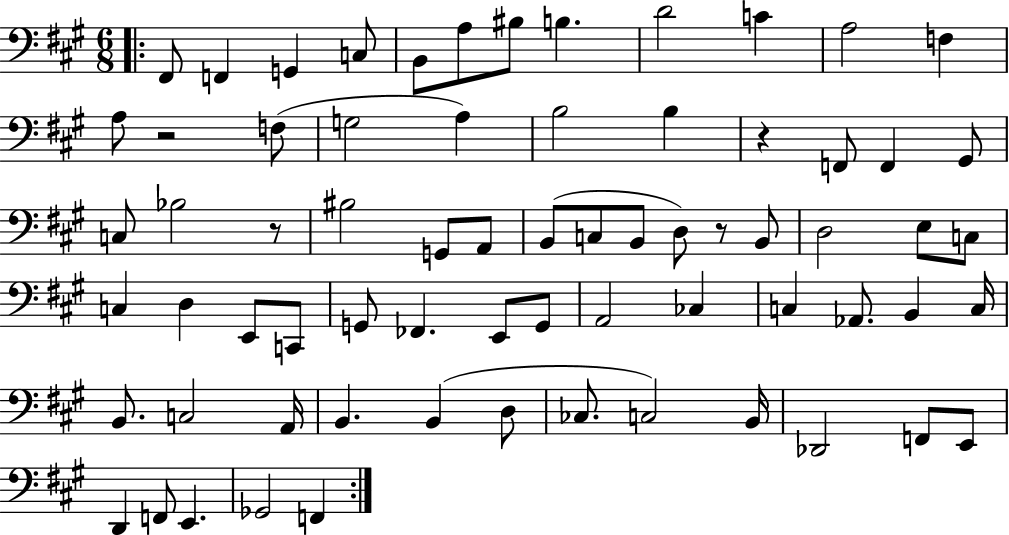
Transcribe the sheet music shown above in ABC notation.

X:1
T:
M:6/8
L:1/8
K:A clef=bass
|: F,, =F,,2 =G,,2 =C, | B,, A, ^B, =B,3 | D4 =C2 | A,4 =F,2 |
A, z4 (=F, | =G,4 A,2) | B,4 B,2 | z2 =F,, =F,,2 G,, |
=C, _B,4 z | ^B,4 =G,, A,, | (B,, =C, B,, D,) z B,, | D,4 E, =C, |
=C,2 D,2 E,, =C,, | =G,, _F,,3 E,, =G,, | A,,4 _C,2 | =C,2 _A,,3/2 B,,2 =C,/2 |
B,,3/2 =C,4 A,,/2 | B,,3 (B,,2 D, | _C,3/2 =C,4) B,,/2 | _D,,4 =F,, E,, |
D,,2 =F,, E,,3 | _G,,4 =F,,2 :|